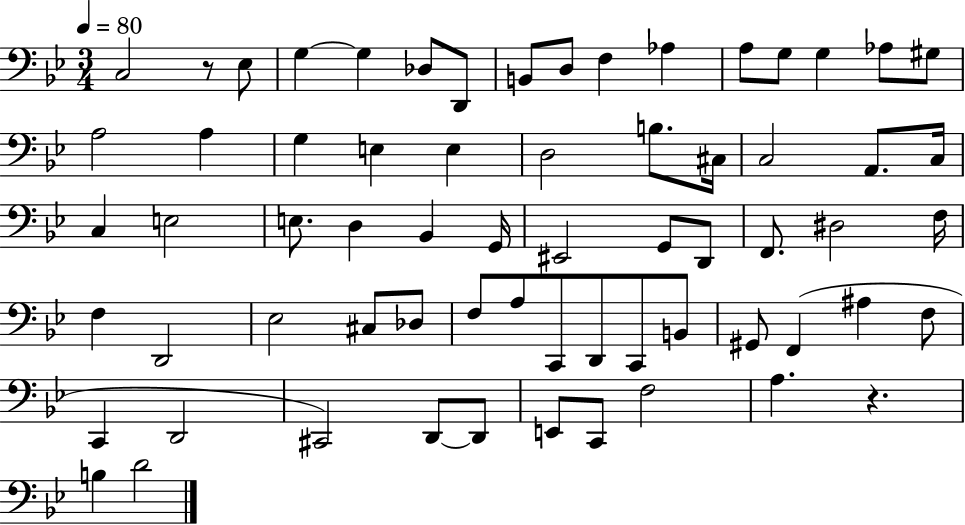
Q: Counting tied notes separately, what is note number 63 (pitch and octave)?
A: B3